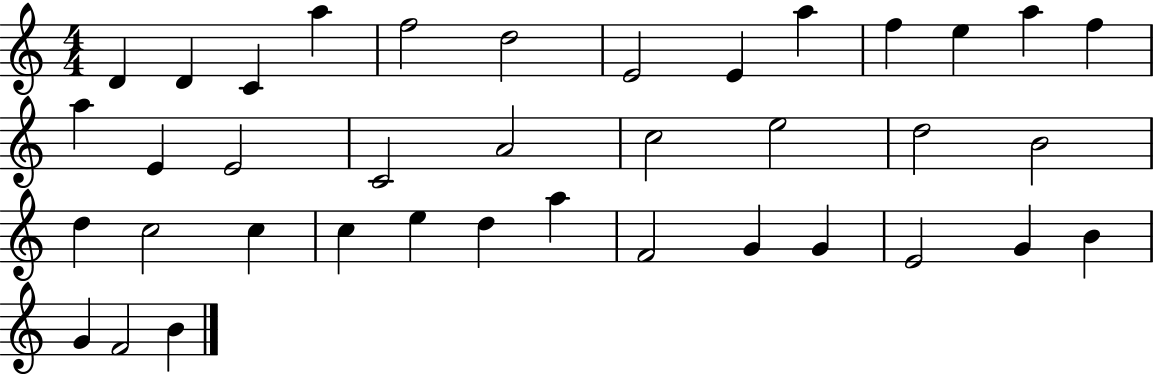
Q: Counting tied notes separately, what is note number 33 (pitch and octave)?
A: E4